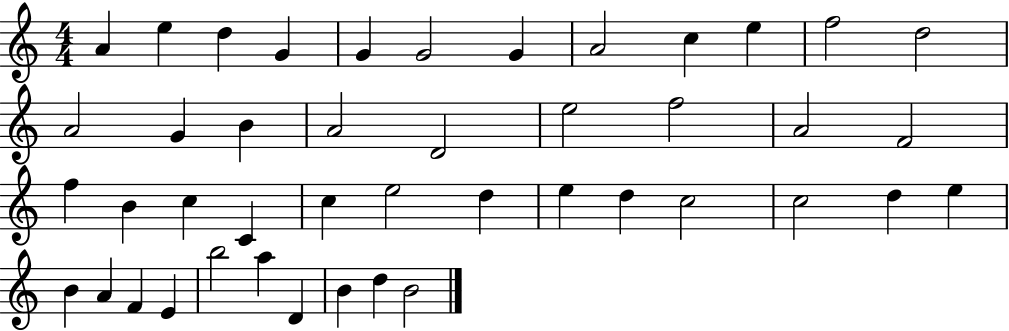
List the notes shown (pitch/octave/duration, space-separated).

A4/q E5/q D5/q G4/q G4/q G4/h G4/q A4/h C5/q E5/q F5/h D5/h A4/h G4/q B4/q A4/h D4/h E5/h F5/h A4/h F4/h F5/q B4/q C5/q C4/q C5/q E5/h D5/q E5/q D5/q C5/h C5/h D5/q E5/q B4/q A4/q F4/q E4/q B5/h A5/q D4/q B4/q D5/q B4/h